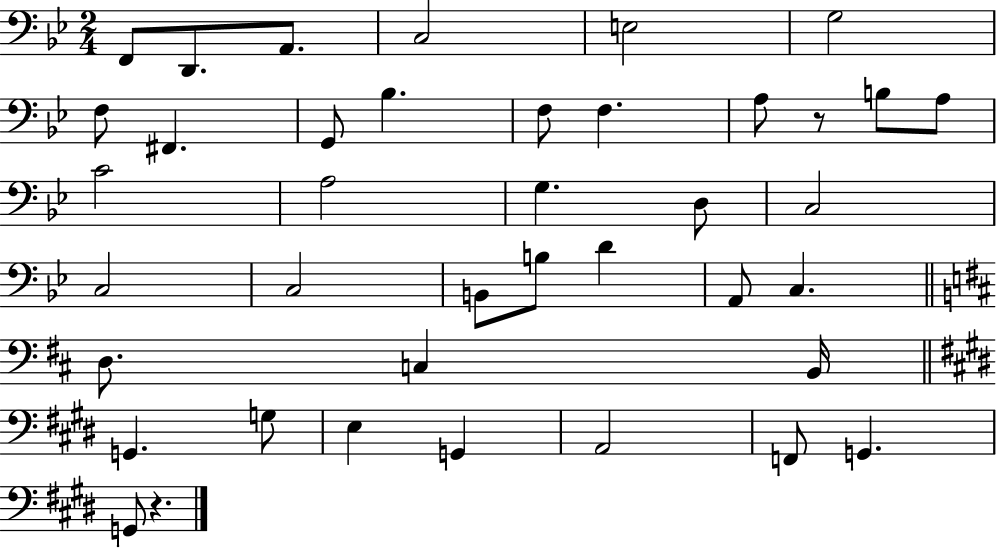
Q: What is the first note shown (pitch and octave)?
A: F2